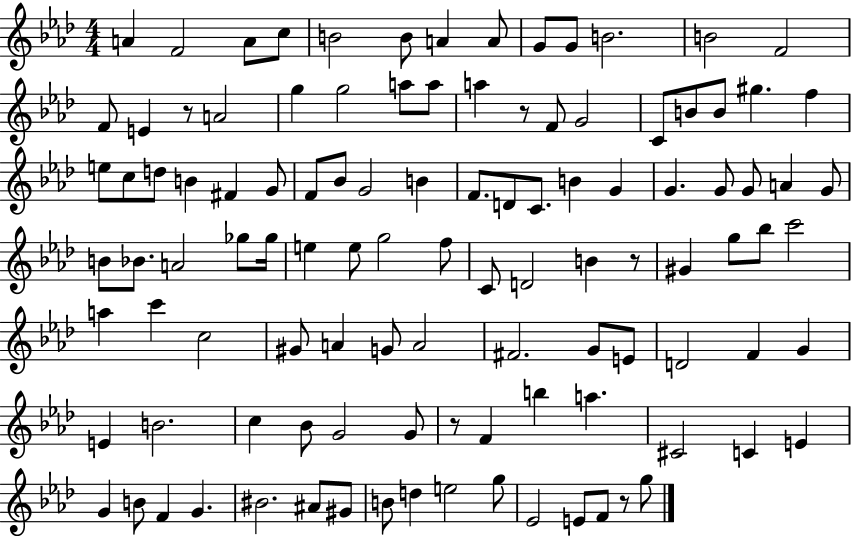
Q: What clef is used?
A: treble